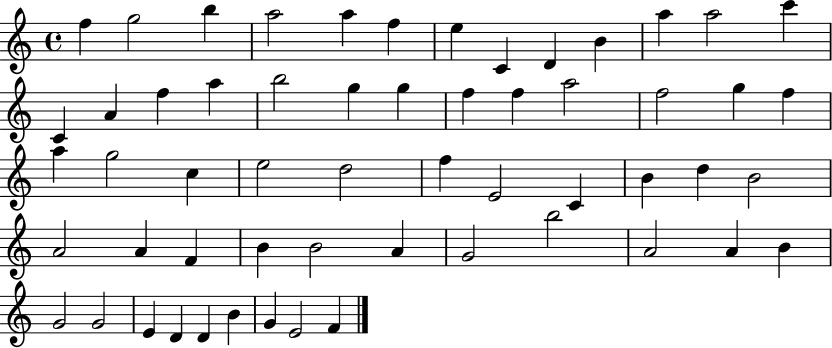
{
  \clef treble
  \time 4/4
  \defaultTimeSignature
  \key c \major
  f''4 g''2 b''4 | a''2 a''4 f''4 | e''4 c'4 d'4 b'4 | a''4 a''2 c'''4 | \break c'4 a'4 f''4 a''4 | b''2 g''4 g''4 | f''4 f''4 a''2 | f''2 g''4 f''4 | \break a''4 g''2 c''4 | e''2 d''2 | f''4 e'2 c'4 | b'4 d''4 b'2 | \break a'2 a'4 f'4 | b'4 b'2 a'4 | g'2 b''2 | a'2 a'4 b'4 | \break g'2 g'2 | e'4 d'4 d'4 b'4 | g'4 e'2 f'4 | \bar "|."
}